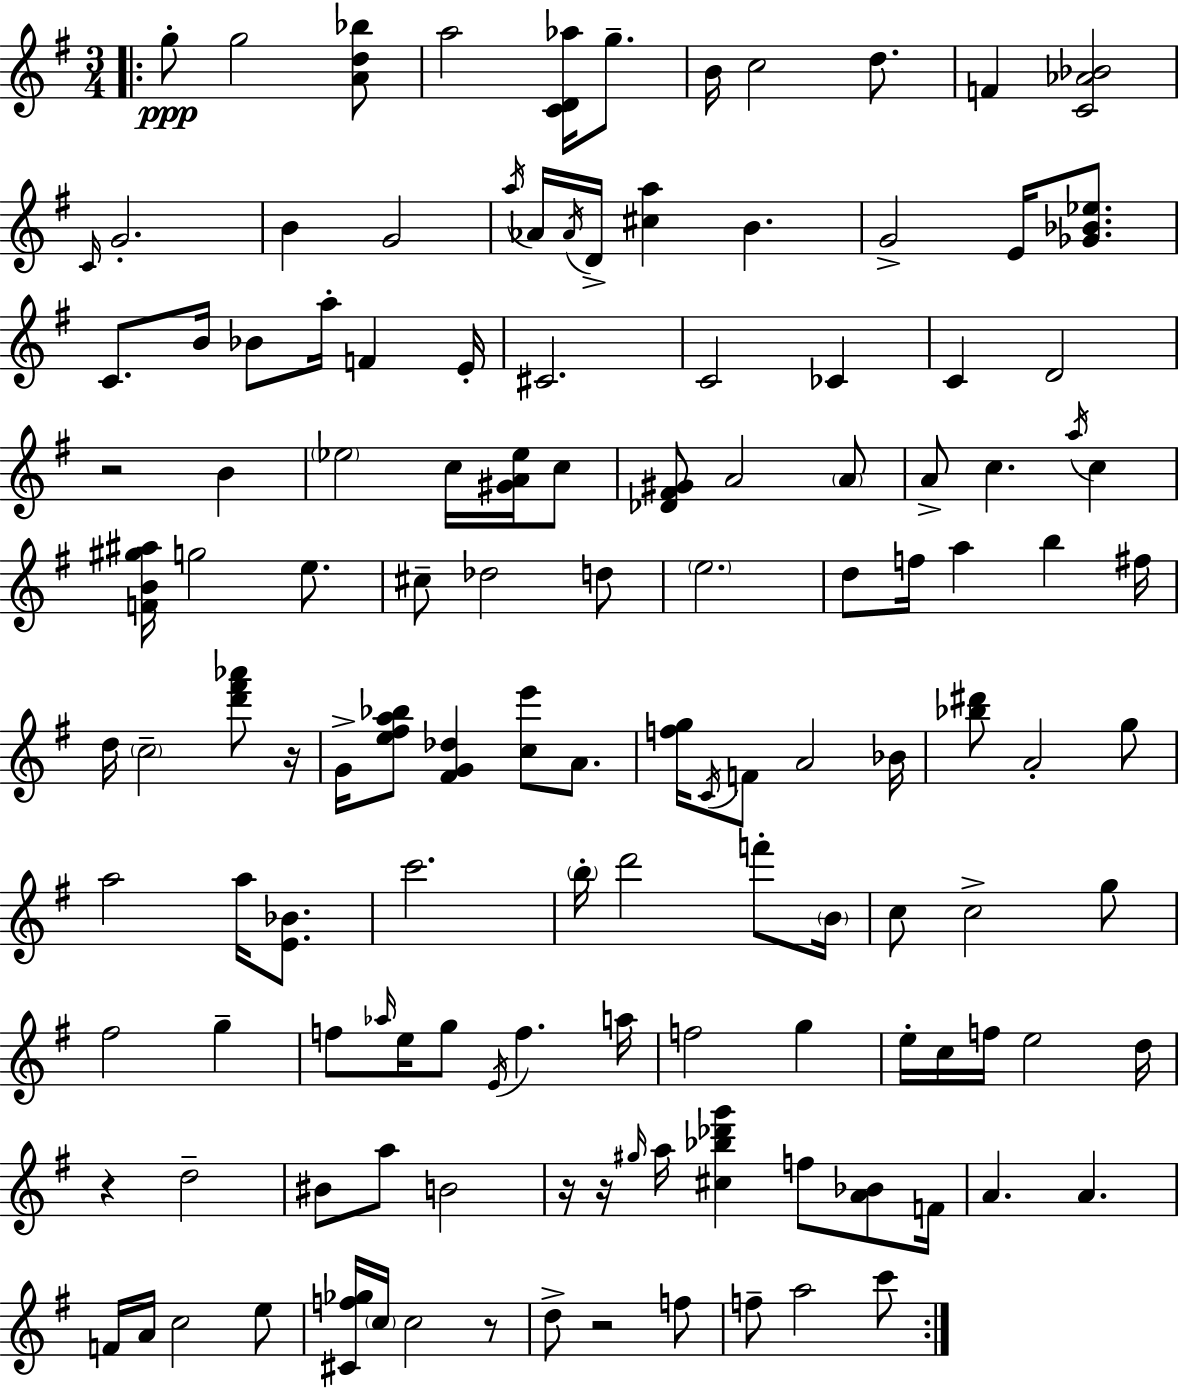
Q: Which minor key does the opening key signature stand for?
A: E minor